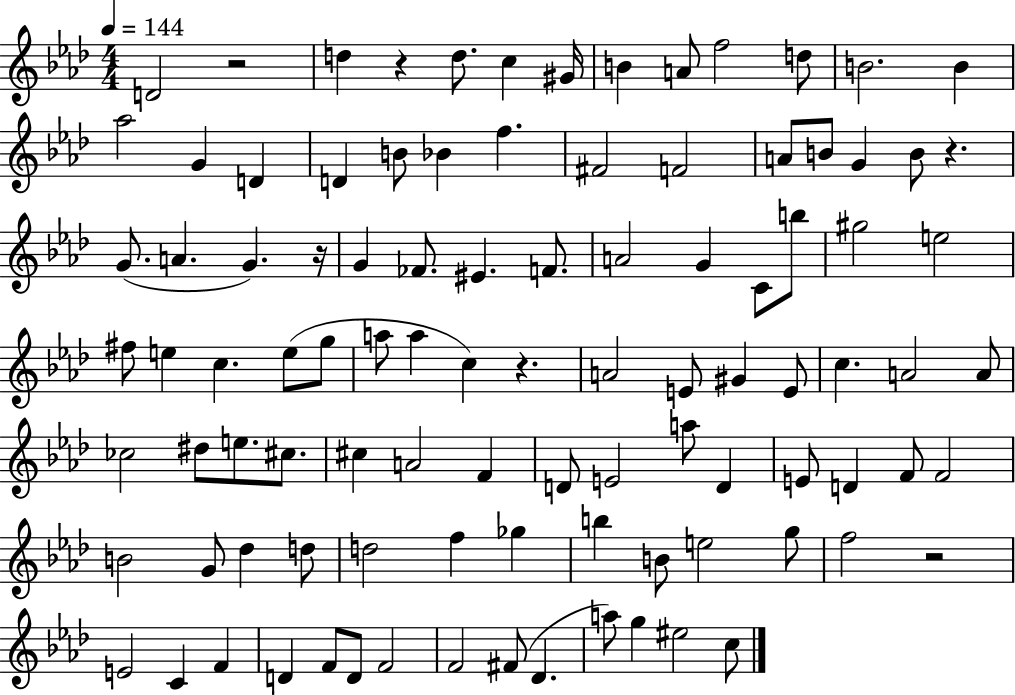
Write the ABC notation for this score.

X:1
T:
M:4/4
L:1/8
Q:1/4=144
K:Ab
=D4 z4 | =d2 z2 =d3/2 c2 ^G/2 | =B2 =A f4 =d | =B6 =B2 |
a4 G2 =D2 | =D2 =B _B2 f3 | ^F4 =F4 | =A =B G2 =B z3 |
(G3/2 =A3 G3) z/2 | G2 _F3/2 ^E3 =F3/2 | =A4 G2 C =b | ^g4 =e4 |
^f =e2 c3 (=e g | =a =a2 c2) z3 | =A4 =E ^G2 =E | c3 =A4 =A |
_c4 ^d =e3/2 ^c3/2 | ^c2 =A4 F2 | =D =E4 =a =D2 | =E =D2 F F4 |
=B4 G d2 =d | =d4 f2 _g2 | =b2 =B =e4 g | f4 z4 |
=E4 C2 F2 | =D2 F =D F4 | F4 (^F D3 | =a) g2 ^e4 c |]